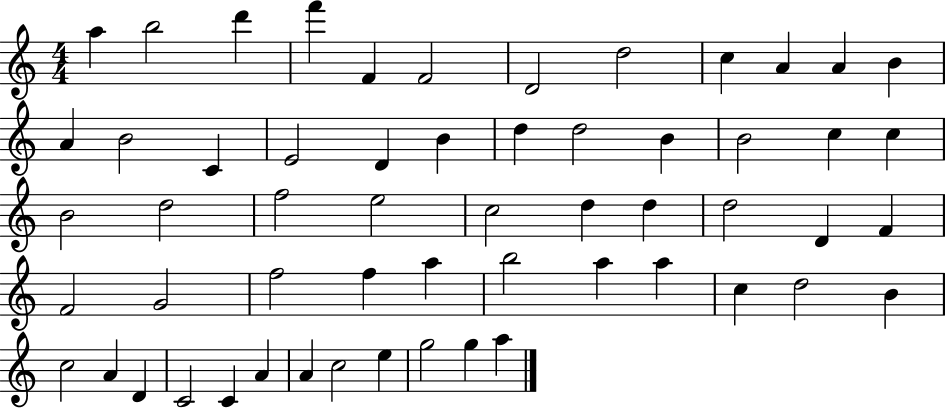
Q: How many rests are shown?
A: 0